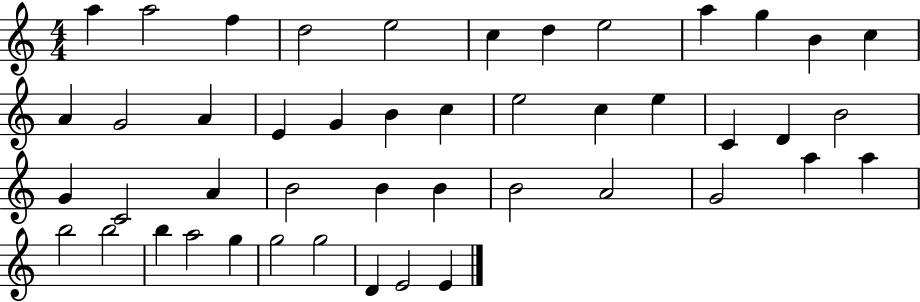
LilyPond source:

{
  \clef treble
  \numericTimeSignature
  \time 4/4
  \key c \major
  a''4 a''2 f''4 | d''2 e''2 | c''4 d''4 e''2 | a''4 g''4 b'4 c''4 | \break a'4 g'2 a'4 | e'4 g'4 b'4 c''4 | e''2 c''4 e''4 | c'4 d'4 b'2 | \break g'4 c'2 a'4 | b'2 b'4 b'4 | b'2 a'2 | g'2 a''4 a''4 | \break b''2 b''2 | b''4 a''2 g''4 | g''2 g''2 | d'4 e'2 e'4 | \break \bar "|."
}